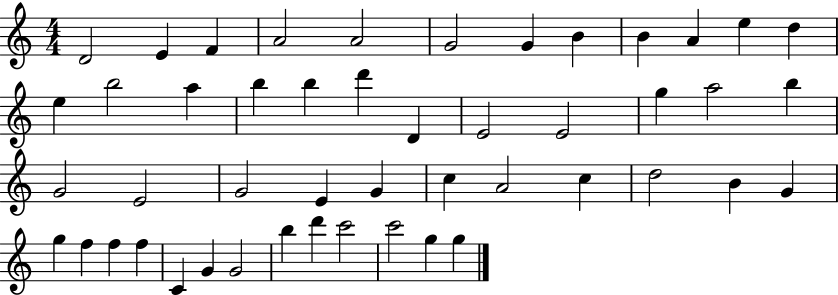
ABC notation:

X:1
T:
M:4/4
L:1/8
K:C
D4 E2 F2 | A4 A4 | G4 G2 B2 | B2 A2 e2 d2 |
e2 b4 a2 | b2 b2 d'2 D2 | E4 E4 | g2 a4 b2 |
G4 E4 | G4 E2 G2 | c2 A4 c2 | d4 B2 G2 |
g2 f2 f2 f2 | C2 G2 G4 | b2 d'2 c'4 | c'4 g2 g2 |]